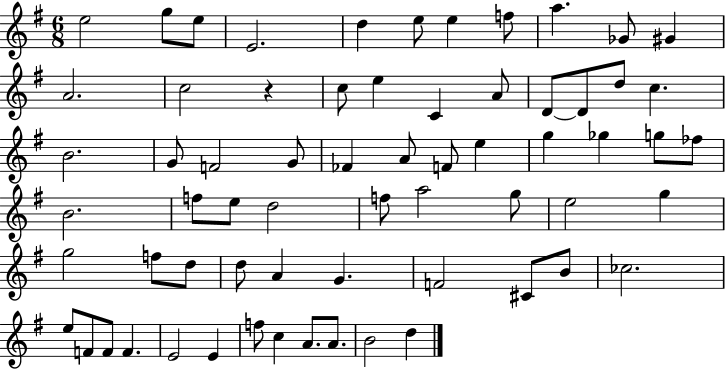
E5/h G5/e E5/e E4/h. D5/q E5/e E5/q F5/e A5/q. Gb4/e G#4/q A4/h. C5/h R/q C5/e E5/q C4/q A4/e D4/e D4/e D5/e C5/q. B4/h. G4/e F4/h G4/e Fb4/q A4/e F4/e E5/q G5/q Gb5/q G5/e Fb5/e B4/h. F5/e E5/e D5/h F5/e A5/h G5/e E5/h G5/q G5/h F5/e D5/e D5/e A4/q G4/q. F4/h C#4/e B4/e Cb5/h. E5/e F4/e F4/e F4/q. E4/h E4/q F5/e C5/q A4/e. A4/e. B4/h D5/q